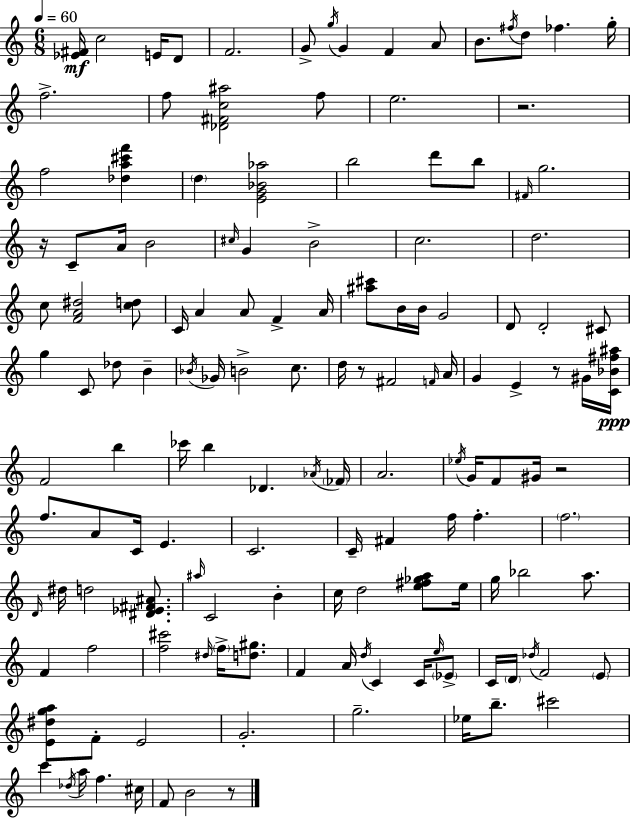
{
  \clef treble
  \numericTimeSignature
  \time 6/8
  \key c \major
  \tempo 4 = 60
  <ees' fis'>16\mf c''2 e'16 d'8 | f'2. | g'8-> \acciaccatura { g''16 } g'4 f'4 a'8 | b'8. \acciaccatura { fis''16 } d''8 fes''4. g''16-. | \break f''2.-> | f''8 <des' fis' c'' ais''>2 f''8 | e''2. | r2. | \break f''2 <des'' a'' cis''' f'''>4 | \parenthesize d''4 <e' g' bes' aes''>2 | b''2 d'''8 b''8 | \grace { fis'16 } g''2. | \break r16 c'8-- a'16 b'2 | \grace { cis''16 } g'4 b'2-> | c''2. | d''2. | \break c''8 <f' a' dis''>2 <c'' d''>8 | c'16 a'4 a'8 f'4-> a'16 | <ais'' cis'''>8 b'16 b'16 g'2 | d'8 d'2-. cis'8 | \break g''4 c'8 des''8 b'4-- | \acciaccatura { bes'16 } ges'16 b'2-> c''8. | d''16 r8 fis'2 \grace { f'16 } a'16 | g'4 e'4-> r8 gis'16 <c' bes' fis'' ais''>16\ppp | \break f'2 b''4 | ces'''16 b''4 des'4. \acciaccatura { aes'16 } \parenthesize fes'16 | a'2. | \acciaccatura { ees''16 } g'16 f'8 gis'16 r2 | \break f''8. a'8 c'16 e'4. | c'2. | c'16-- fis'4 f''16 f''4.-. | \parenthesize f''2. | \break \grace { d'16 } dis''16 d''2 <dis' ees' fis' ais'>8. | \grace { ais''16 } c'2 b'4-. | c''16 d''2 <e'' fis'' ges'' a''>8 e''16 | g''16 bes''2 a''8. | \break f'4 f''2 | <f'' cis'''>2 \grace { dis''16 } \parenthesize f''16-> <d'' gis''>8. | f'4 a'16 \acciaccatura { d''16 } c'4 c'16 \grace { e''16 } \parenthesize ees'8-> | c'16 \parenthesize d'16 \acciaccatura { des''16 } f'2 \parenthesize e'8 | \break <e' dis'' g'' a''>8 f'8-. e'2 | g'2.-. | g''2.-- | ees''16 b''8.-- cis'''2 | \break c'''4 \acciaccatura { des''16 } a''16 f''4. cis''16 | f'8 b'2 r8 | \bar "|."
}